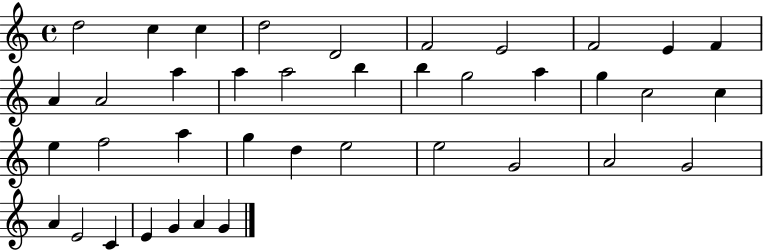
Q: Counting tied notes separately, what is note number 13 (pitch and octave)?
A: A5